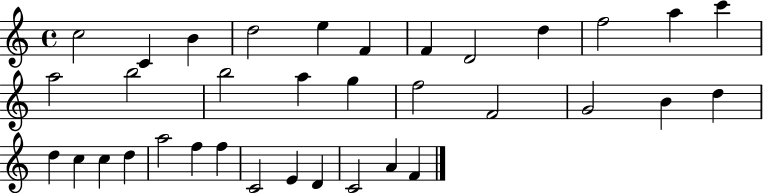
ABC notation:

X:1
T:
M:C
L:1/8
K:C
c4 C2 B2 | d4 e2 F2 | F2 D4 d2 | f4 a2 c'2 |
a4 b4 | b4 a2 g2 | f4 F4 | G4 B2 d2 |
d2 c2 c2 d2 | a4 f2 f2 | C4 E2 D2 | C4 A2 F2 |]